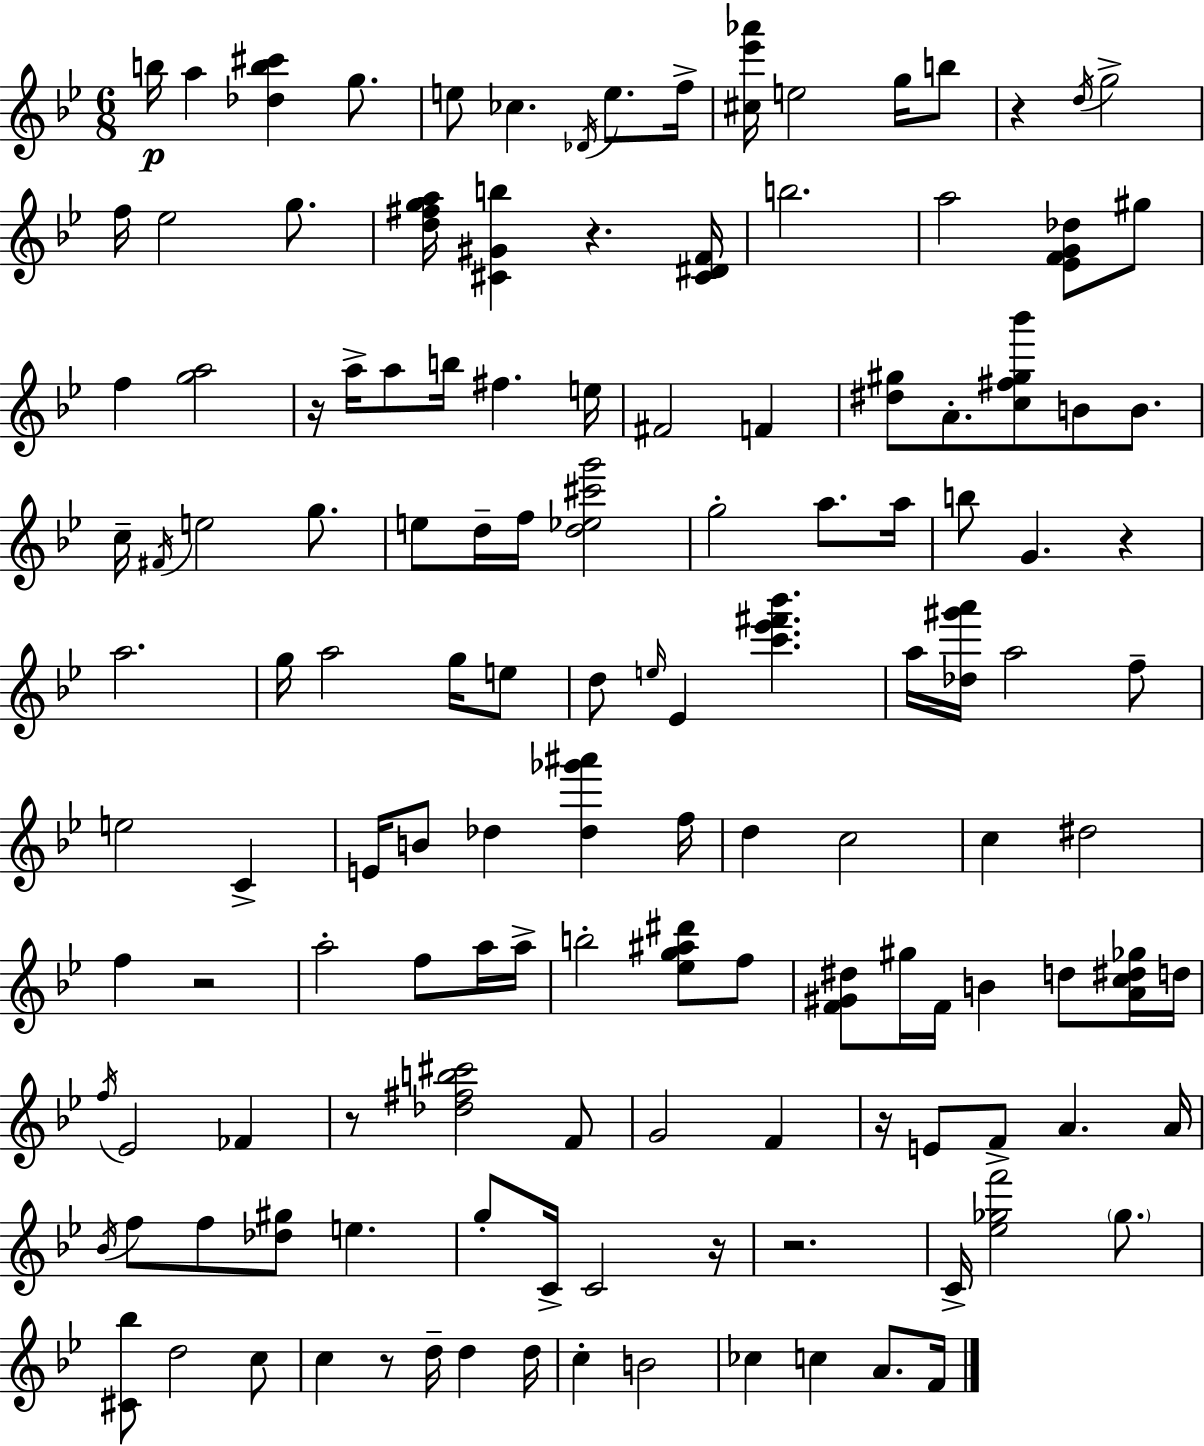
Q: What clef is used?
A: treble